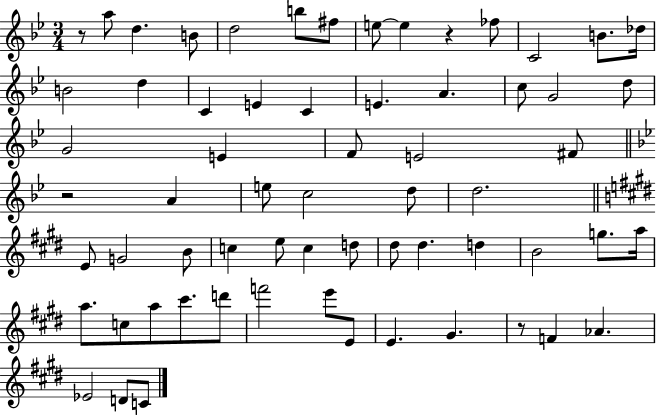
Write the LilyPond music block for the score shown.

{
  \clef treble
  \numericTimeSignature
  \time 3/4
  \key bes \major
  r8 a''8 d''4. b'8 | d''2 b''8 fis''8 | e''8~ e''4 r4 fes''8 | c'2 b'8. des''16 | \break b'2 d''4 | c'4 e'4 c'4 | e'4. a'4. | c''8 g'2 d''8 | \break g'2 e'4 | f'8 e'2 fis'8 | \bar "||" \break \key bes \major r2 a'4 | e''8 c''2 d''8 | d''2. | \bar "||" \break \key e \major e'8 g'2 b'8 | c''4 e''8 c''4 d''8 | dis''8 dis''4. d''4 | b'2 g''8. a''16 | \break a''8. c''8 a''8 cis'''8. d'''8 | f'''2 e'''8 e'8 | e'4. gis'4. | r8 f'4 aes'4. | \break ees'2 d'8 c'8 | \bar "|."
}